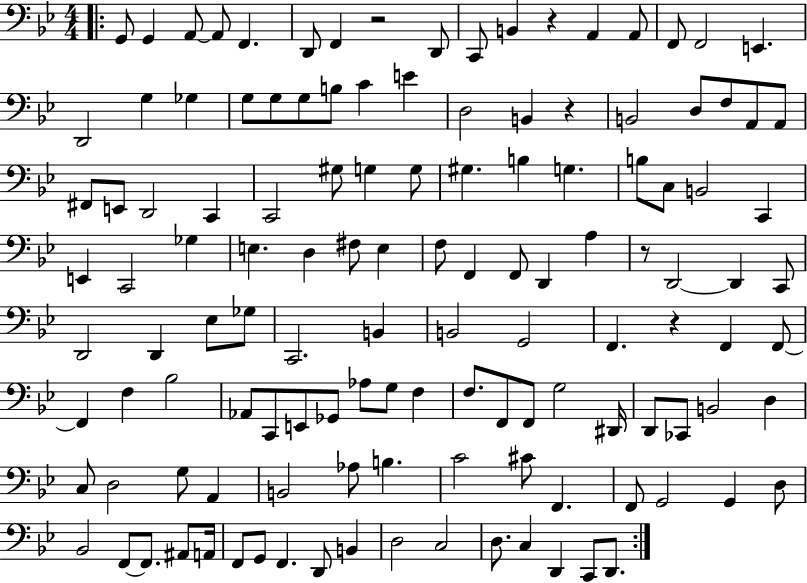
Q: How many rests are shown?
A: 5